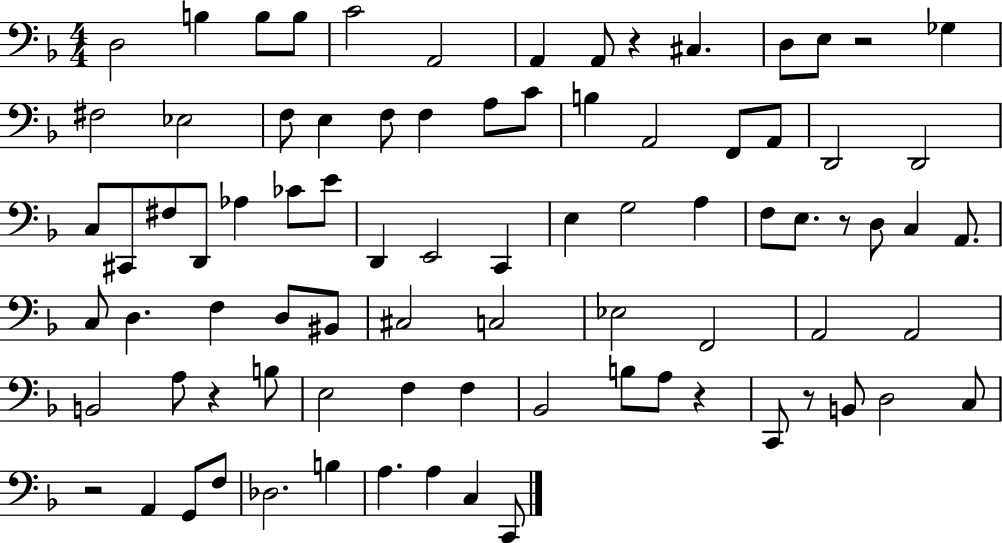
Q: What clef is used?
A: bass